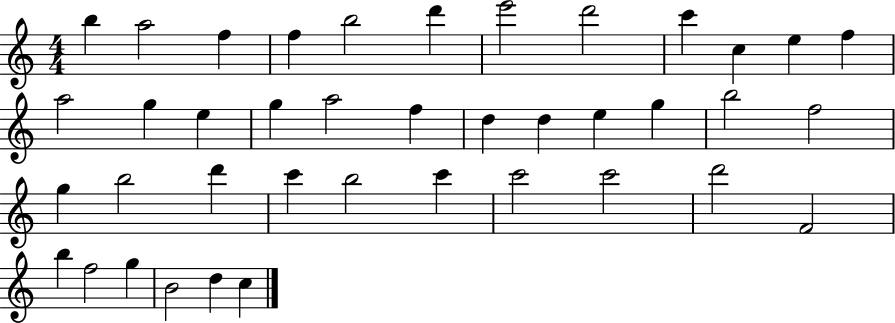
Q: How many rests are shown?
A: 0